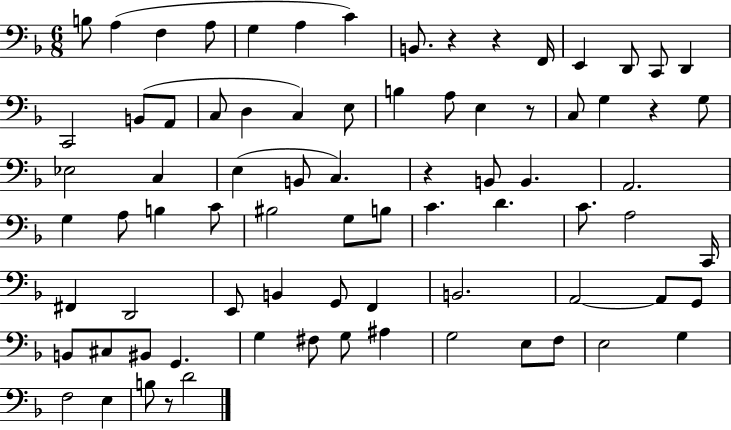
B3/e A3/q F3/q A3/e G3/q A3/q C4/q B2/e. R/q R/q F2/s E2/q D2/e C2/e D2/q C2/h B2/e A2/e C3/e D3/q C3/q E3/e B3/q A3/e E3/q R/e C3/e G3/q R/q G3/e Eb3/h C3/q E3/q B2/e C3/q. R/q B2/e B2/q. A2/h. G3/q A3/e B3/q C4/e B#3/h G3/e B3/e C4/q. D4/q. C4/e. A3/h C2/s F#2/q D2/h E2/e B2/q G2/e F2/q B2/h. A2/h A2/e G2/e B2/e C#3/e B#2/e G2/q. G3/q F#3/e G3/e A#3/q G3/h E3/e F3/e E3/h G3/q F3/h E3/q B3/e R/e D4/h